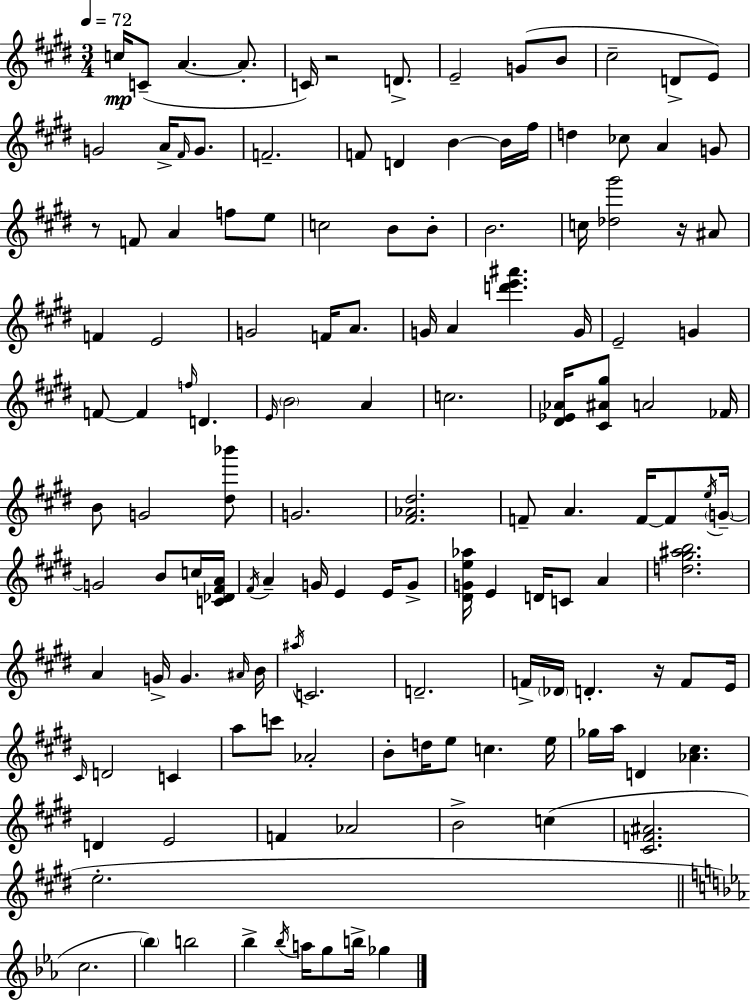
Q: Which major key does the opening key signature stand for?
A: E major